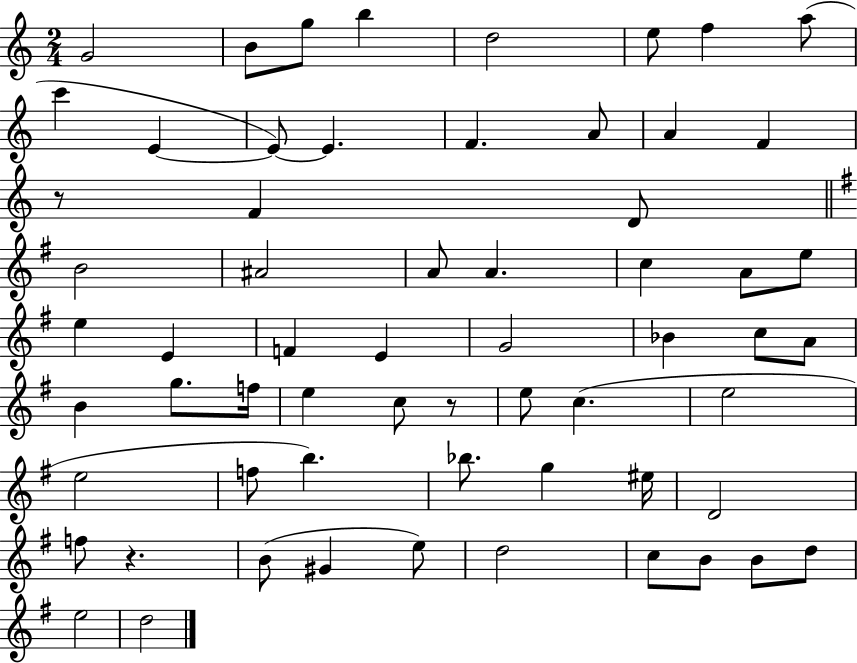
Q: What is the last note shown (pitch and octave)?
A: D5